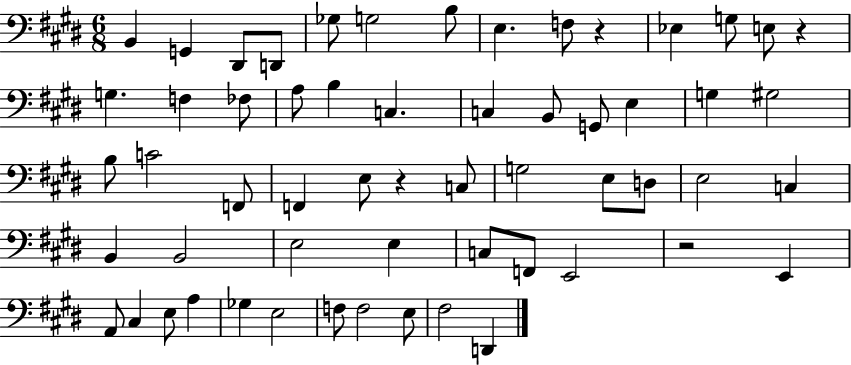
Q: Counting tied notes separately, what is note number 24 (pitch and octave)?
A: G#3